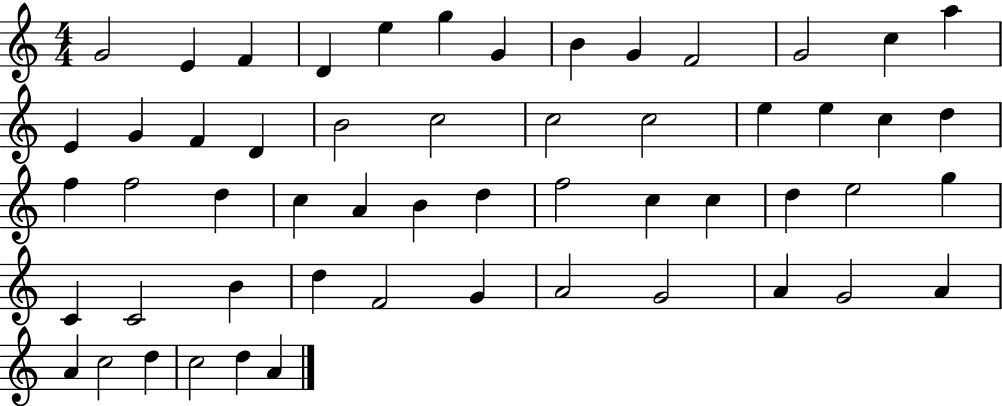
{
  \clef treble
  \numericTimeSignature
  \time 4/4
  \key c \major
  g'2 e'4 f'4 | d'4 e''4 g''4 g'4 | b'4 g'4 f'2 | g'2 c''4 a''4 | \break e'4 g'4 f'4 d'4 | b'2 c''2 | c''2 c''2 | e''4 e''4 c''4 d''4 | \break f''4 f''2 d''4 | c''4 a'4 b'4 d''4 | f''2 c''4 c''4 | d''4 e''2 g''4 | \break c'4 c'2 b'4 | d''4 f'2 g'4 | a'2 g'2 | a'4 g'2 a'4 | \break a'4 c''2 d''4 | c''2 d''4 a'4 | \bar "|."
}